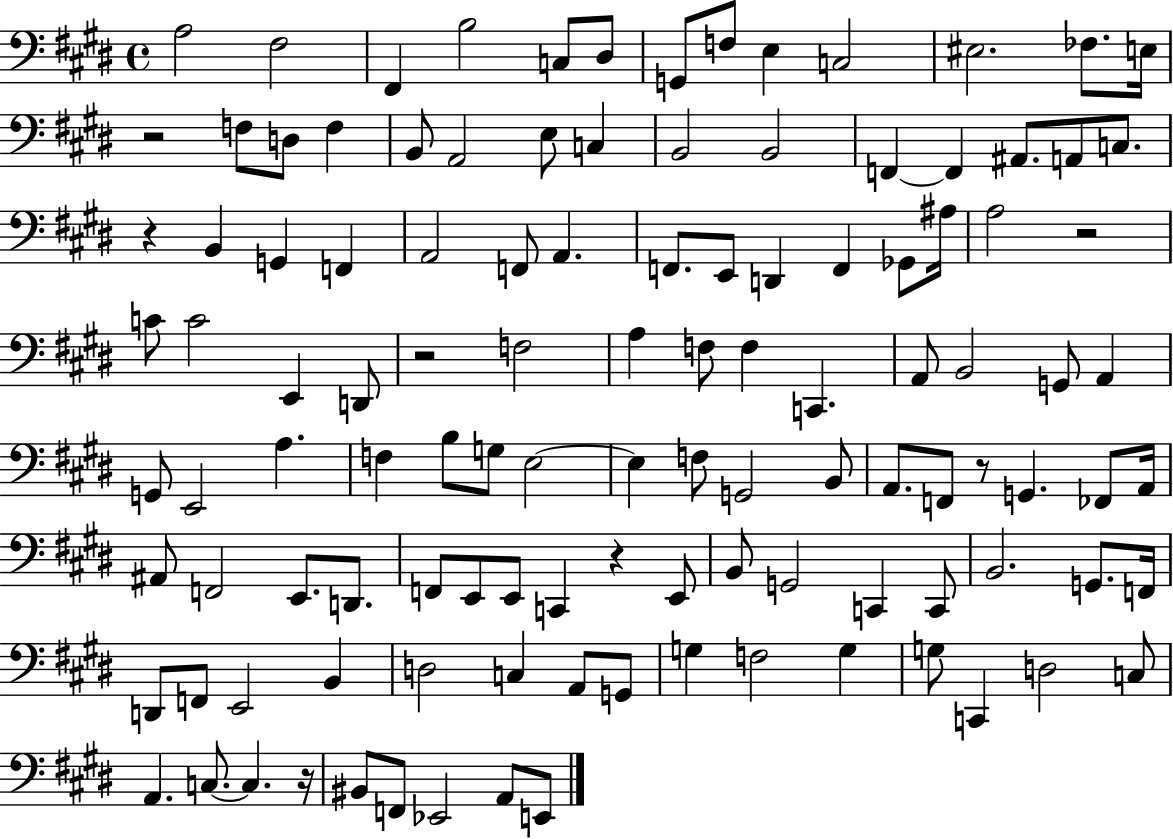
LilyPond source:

{
  \clef bass
  \time 4/4
  \defaultTimeSignature
  \key e \major
  a2 fis2 | fis,4 b2 c8 dis8 | g,8 f8 e4 c2 | eis2. fes8. e16 | \break r2 f8 d8 f4 | b,8 a,2 e8 c4 | b,2 b,2 | f,4~ f,4 ais,8. a,8 c8. | \break r4 b,4 g,4 f,4 | a,2 f,8 a,4. | f,8. e,8 d,4 f,4 ges,8 ais16 | a2 r2 | \break c'8 c'2 e,4 d,8 | r2 f2 | a4 f8 f4 c,4. | a,8 b,2 g,8 a,4 | \break g,8 e,2 a4. | f4 b8 g8 e2~ | e4 f8 g,2 b,8 | a,8. f,8 r8 g,4. fes,8 a,16 | \break ais,8 f,2 e,8. d,8. | f,8 e,8 e,8 c,4 r4 e,8 | b,8 g,2 c,4 c,8 | b,2. g,8. f,16 | \break d,8 f,8 e,2 b,4 | d2 c4 a,8 g,8 | g4 f2 g4 | g8 c,4 d2 c8 | \break a,4. c8.~ c4. r16 | bis,8 f,8 ees,2 a,8 e,8 | \bar "|."
}